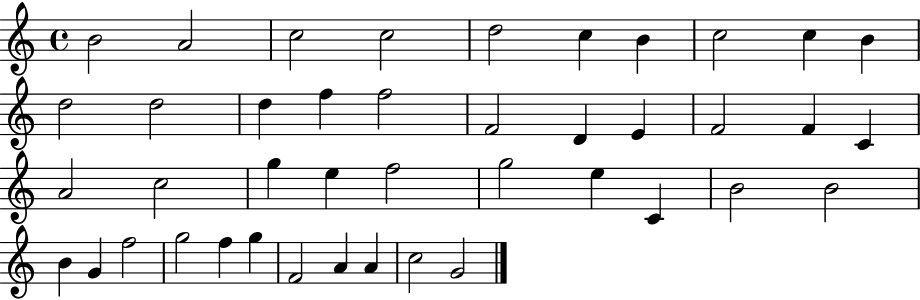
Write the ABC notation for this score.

X:1
T:
M:C
L:1/8
K:C
B4 A4 | c4 c4 | d4 c2 B2 | c4 c2 B2 |
d4 d4 | d2 f2 f4 | F4 D2 E2 | F4 F2 C2 |
A4 c4 | g2 e2 f4 | g4 e2 C2 | B4 B4 |
B2 G2 f4 | g4 f2 g2 | F4 A2 A2 | c4 G4 |]